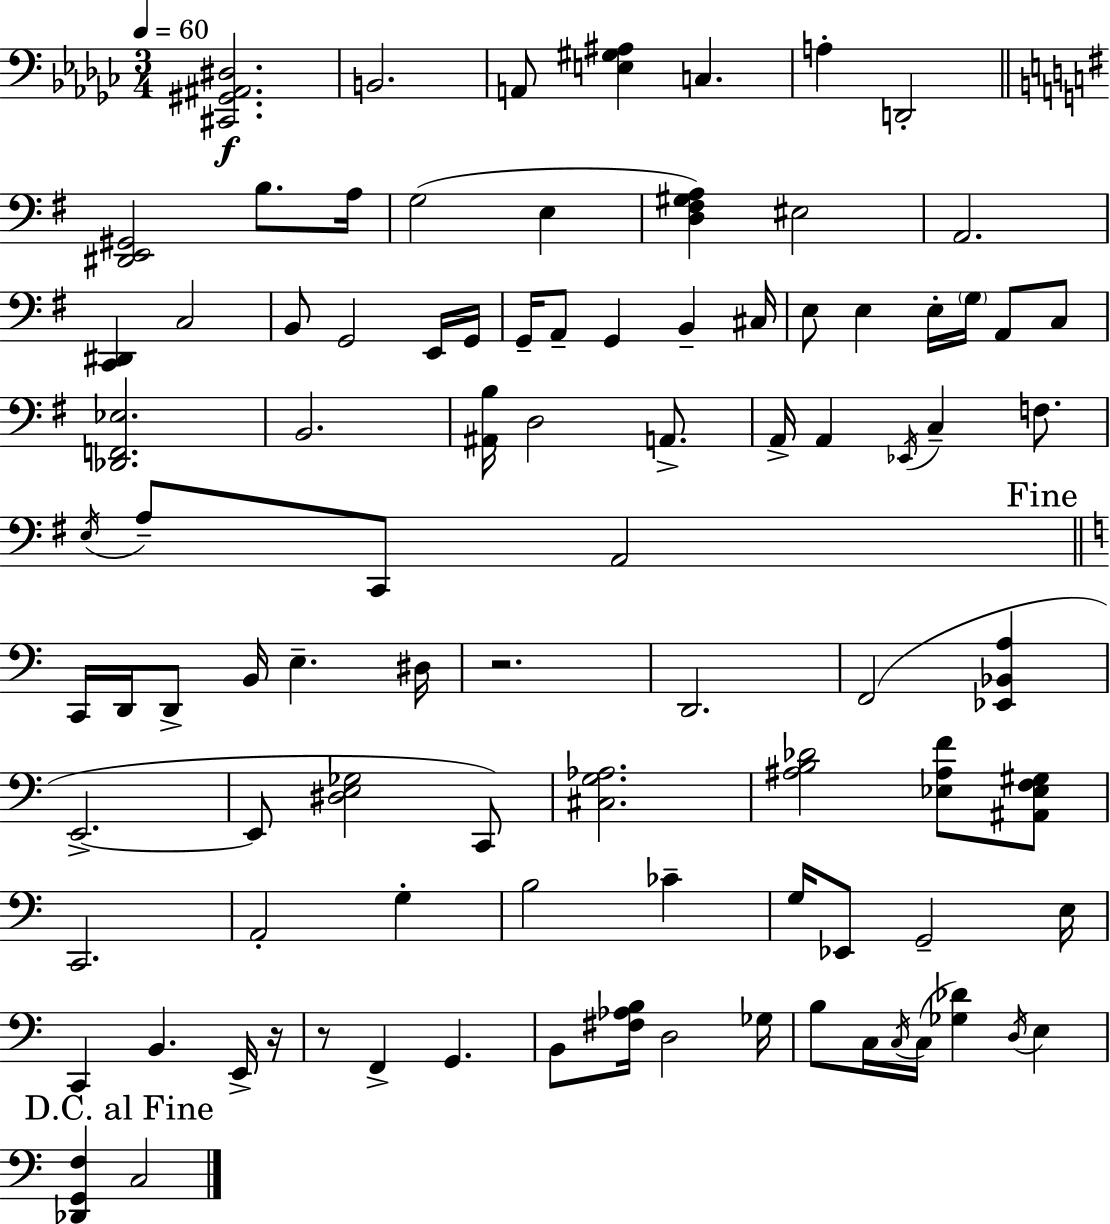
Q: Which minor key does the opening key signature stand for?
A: Eb minor